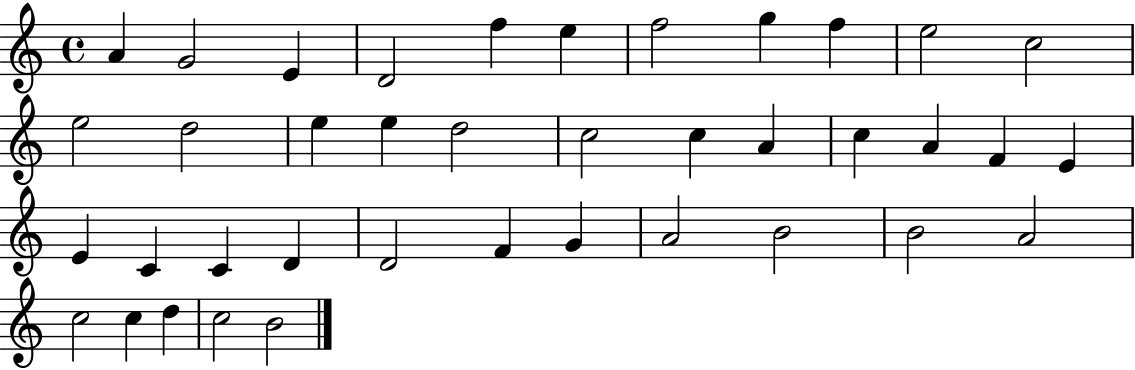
A4/q G4/h E4/q D4/h F5/q E5/q F5/h G5/q F5/q E5/h C5/h E5/h D5/h E5/q E5/q D5/h C5/h C5/q A4/q C5/q A4/q F4/q E4/q E4/q C4/q C4/q D4/q D4/h F4/q G4/q A4/h B4/h B4/h A4/h C5/h C5/q D5/q C5/h B4/h